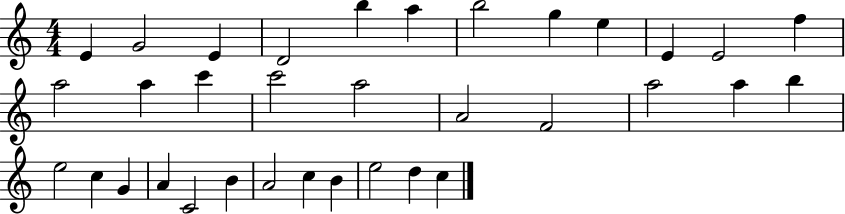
{
  \clef treble
  \numericTimeSignature
  \time 4/4
  \key c \major
  e'4 g'2 e'4 | d'2 b''4 a''4 | b''2 g''4 e''4 | e'4 e'2 f''4 | \break a''2 a''4 c'''4 | c'''2 a''2 | a'2 f'2 | a''2 a''4 b''4 | \break e''2 c''4 g'4 | a'4 c'2 b'4 | a'2 c''4 b'4 | e''2 d''4 c''4 | \break \bar "|."
}